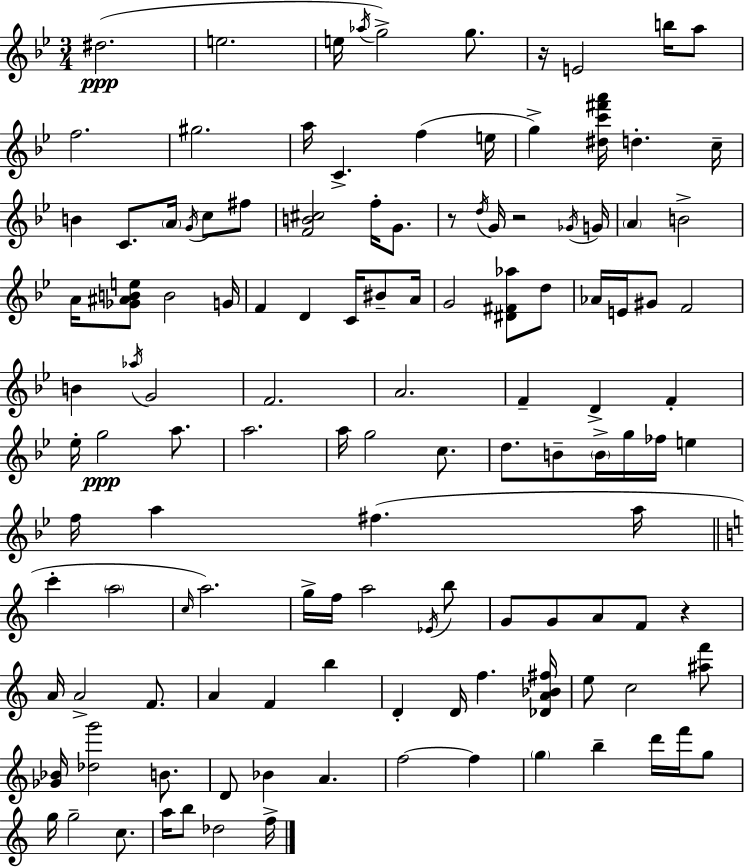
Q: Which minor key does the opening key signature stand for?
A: G minor